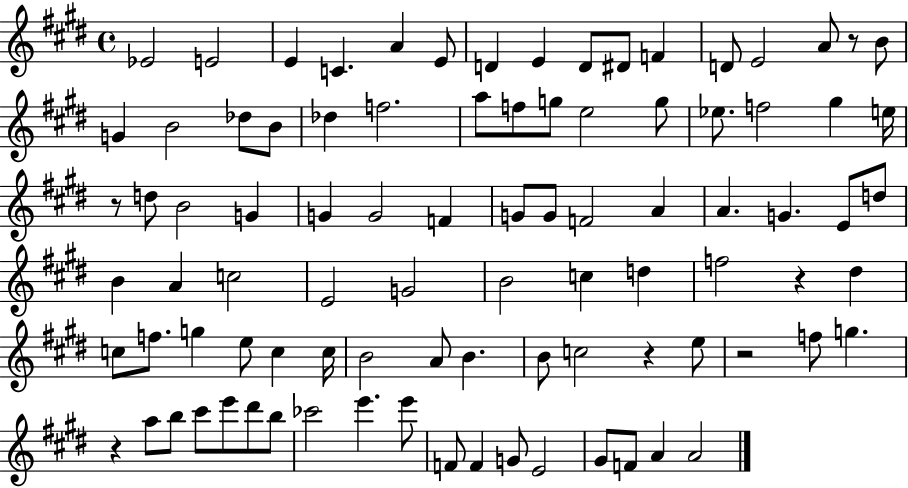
Eb4/h E4/h E4/q C4/q. A4/q E4/e D4/q E4/q D4/e D#4/e F4/q D4/e E4/h A4/e R/e B4/e G4/q B4/h Db5/e B4/e Db5/q F5/h. A5/e F5/e G5/e E5/h G5/e Eb5/e. F5/h G#5/q E5/s R/e D5/e B4/h G4/q G4/q G4/h F4/q G4/e G4/e F4/h A4/q A4/q. G4/q. E4/e D5/e B4/q A4/q C5/h E4/h G4/h B4/h C5/q D5/q F5/h R/q D#5/q C5/e F5/e. G5/q E5/e C5/q C5/s B4/h A4/e B4/q. B4/e C5/h R/q E5/e R/h F5/e G5/q. R/q A5/e B5/e C#6/e E6/e D#6/e B5/e Cb6/h E6/q. E6/e F4/e F4/q G4/e E4/h G#4/e F4/e A4/q A4/h